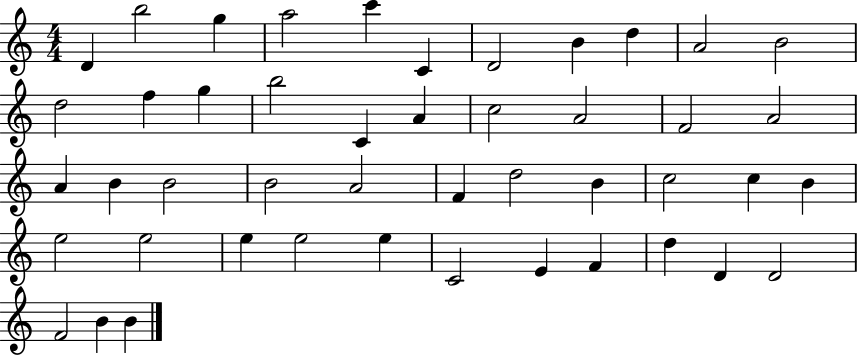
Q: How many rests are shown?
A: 0